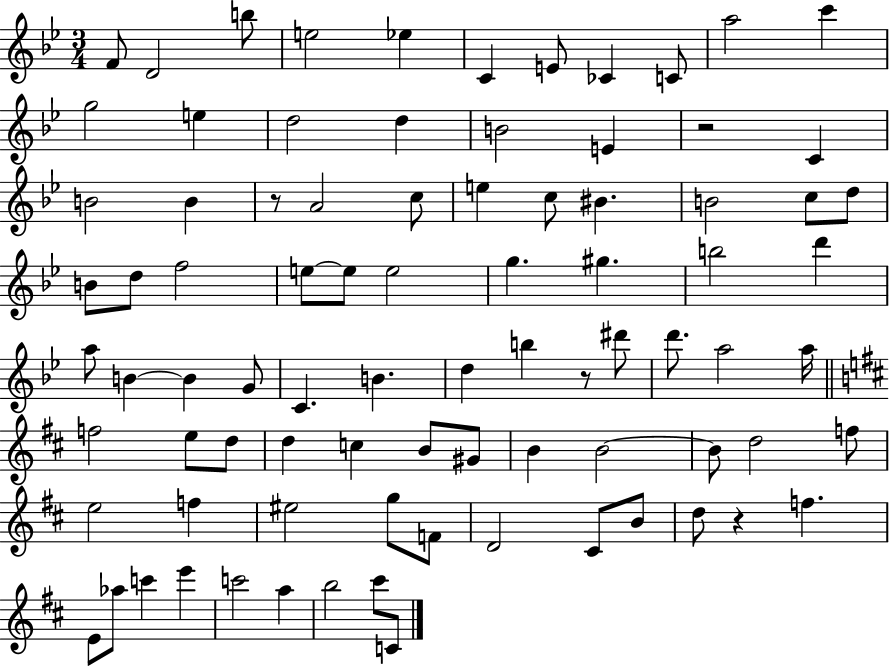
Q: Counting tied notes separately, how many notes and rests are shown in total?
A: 85